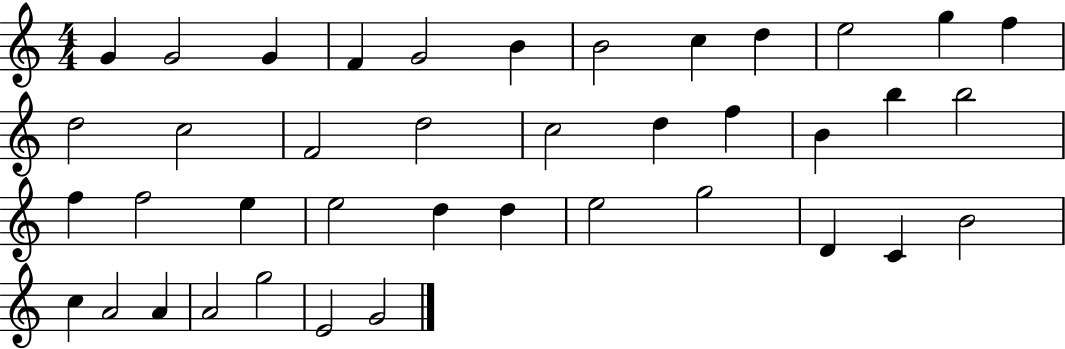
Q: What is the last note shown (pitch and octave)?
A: G4